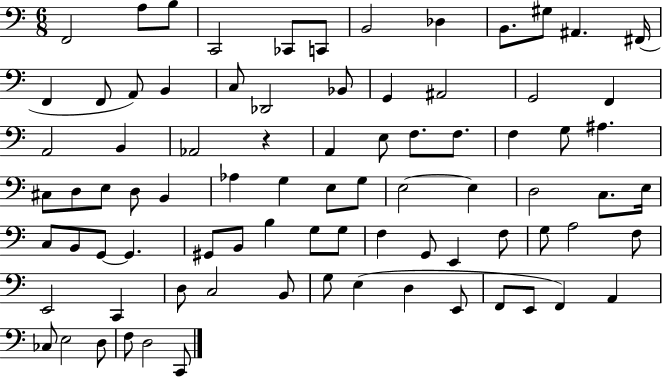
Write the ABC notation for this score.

X:1
T:
M:6/8
L:1/8
K:C clef=bass
F,,4 A, B, | C,,4 _C,, =C,, | B,,4 _D,2 | B,,3/2 ^G, ^A,,3 (^F,,/2 |
F,,2 F,, A,,) B,,2 | C, _D,,4 _B,, | G,,2 ^A,,4 | G,,4 F,,2 |
A,,4 B,,2 | _A,,4 z2 | A,,2 E, F,3/2 F,3/2 | F,2 G, ^A,3 |
^C, D, E, D, B,,2 | _A,2 G,2 E, G, | E,4- E,2 | D,4 C,3/2 E,/2 |
C, B,, G,,- G,,3 | ^G,, B,, B,2 =G, =G, | F,2 G,, E,,2 F, | G, A,4 F, |
E,,4 C,,2 | D, C,4 B,, | G, (E,2 D,2 E,, | F,, E,, F,,2) A,,2 |
_C, E,4 D, | F, D,4 C,, |]